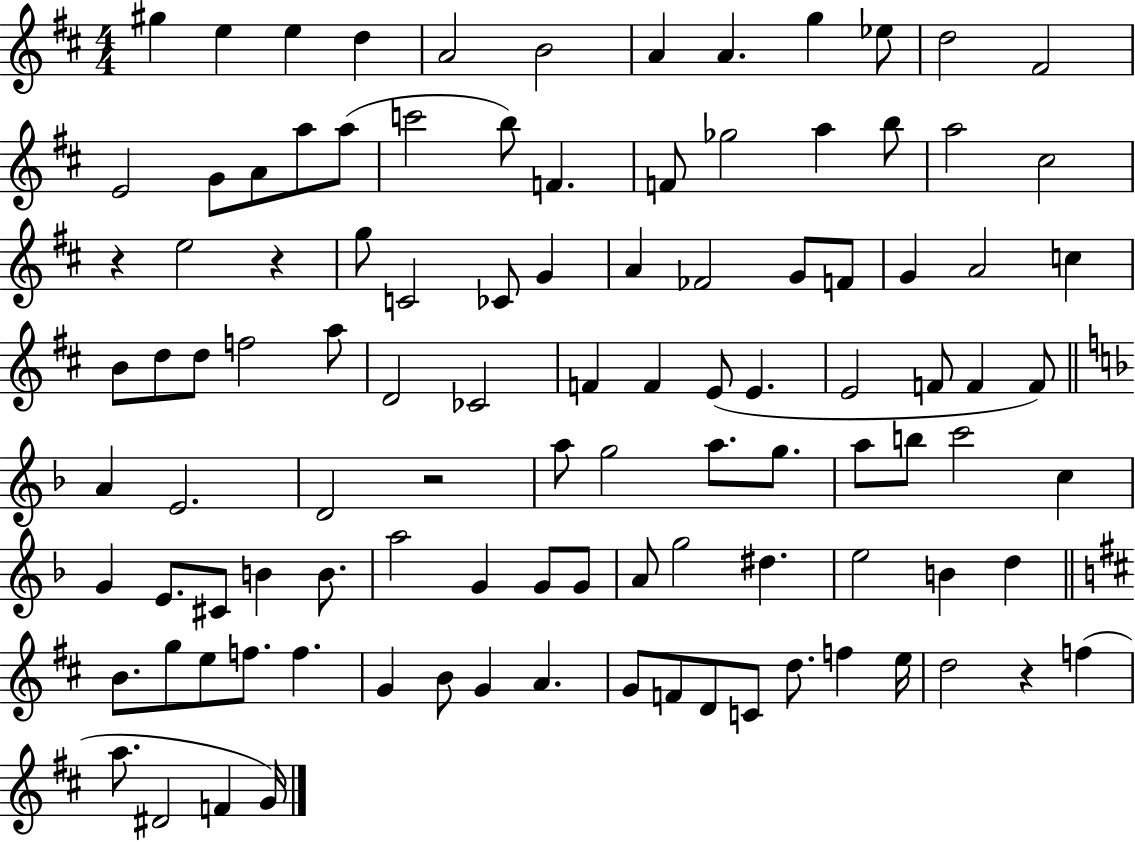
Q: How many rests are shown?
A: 4